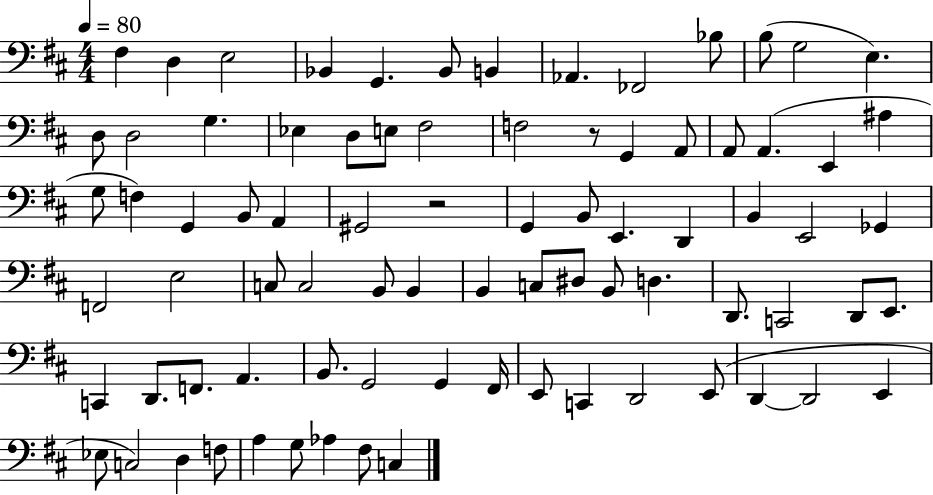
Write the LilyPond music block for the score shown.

{
  \clef bass
  \numericTimeSignature
  \time 4/4
  \key d \major
  \tempo 4 = 80
  fis4 d4 e2 | bes,4 g,4. bes,8 b,4 | aes,4. fes,2 bes8 | b8( g2 e4.) | \break d8 d2 g4. | ees4 d8 e8 fis2 | f2 r8 g,4 a,8 | a,8 a,4.( e,4 ais4 | \break g8 f4) g,4 b,8 a,4 | gis,2 r2 | g,4 b,8 e,4. d,4 | b,4 e,2 ges,4 | \break f,2 e2 | c8 c2 b,8 b,4 | b,4 c8 dis8 b,8 d4. | d,8. c,2 d,8 e,8. | \break c,4 d,8. f,8. a,4. | b,8. g,2 g,4 fis,16 | e,8 c,4 d,2 e,8( | d,4~ d,2 e,4 | \break ees8 c2) d4 f8 | a4 g8 aes4 fis8 c4 | \bar "|."
}